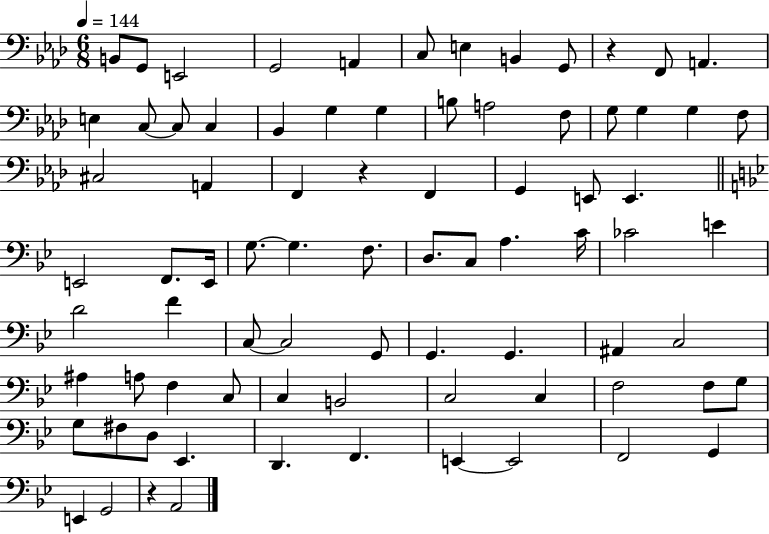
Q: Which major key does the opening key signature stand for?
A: Ab major